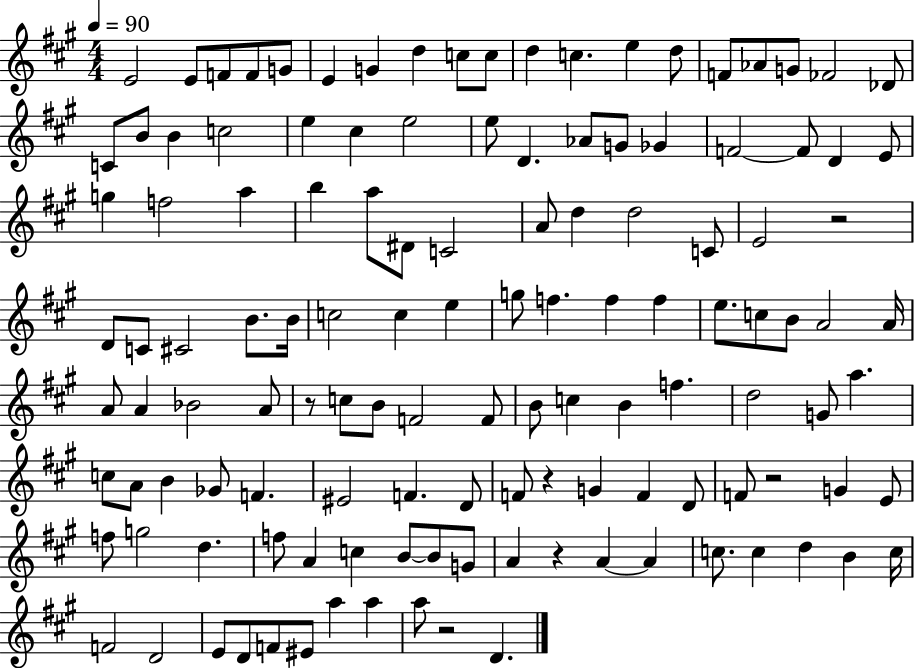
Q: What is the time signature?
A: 4/4